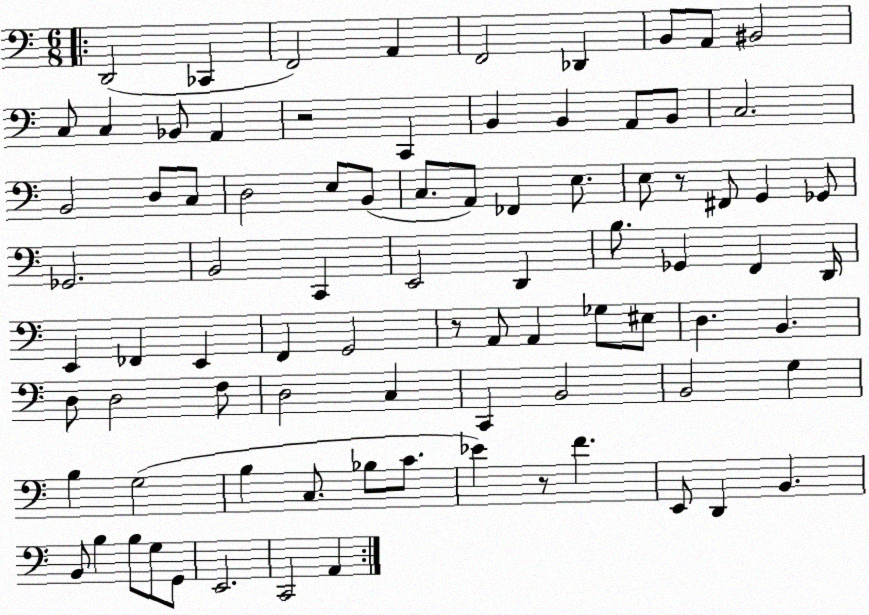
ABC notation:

X:1
T:
M:6/8
L:1/8
K:C clef=bass
|: (D,,4 _C,,2 | F,,4) A,,2 | F,,4 _D,,2 | B,, A,, ^B,,4 |
C, C,2 _B,, A,,2 | z4 C,,2 | B,,2 B,,2 A,, B,, | C,6 |
B,,4 D, C, | D,4 E, (B,, | C,3/2 A,,) _F,,2 E,3/2 | E, z ^F,, G,,2 _G,, |
_G,,6 | B,,4 C,,2 | E,,4 D,,2 | B,3/2 _G,,2 F,,2 D,,/2 |
E,,2 _F,,2 E,,2 | F,,2 G,,4 | z A,, A,,2 _G, ^E, | D,3 B,,3 |
D, D,4 F, | D,4 C,2 | C,,2 B,,4 | B,,4 G,2 |
B,2 (G,4 | B,2 C,3/2 _B, C3/2 | _E2) z F3 | E,, D,,2 B,,3 |
B,, B,2 B, G, G,, | E,,6 | C,,4 A,,2 :|